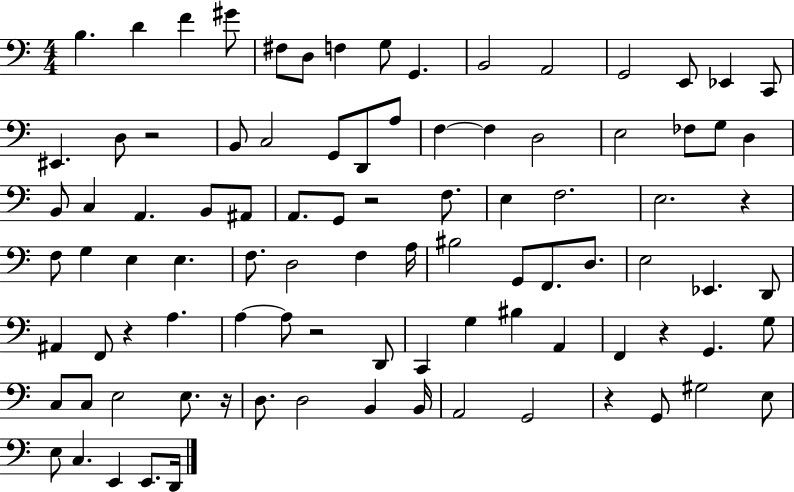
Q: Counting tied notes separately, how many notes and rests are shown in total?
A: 94